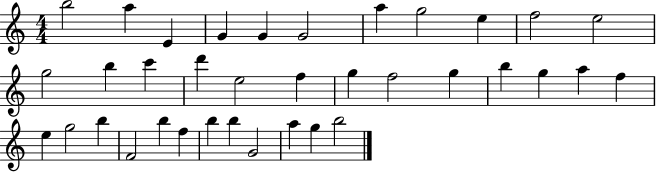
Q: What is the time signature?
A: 4/4